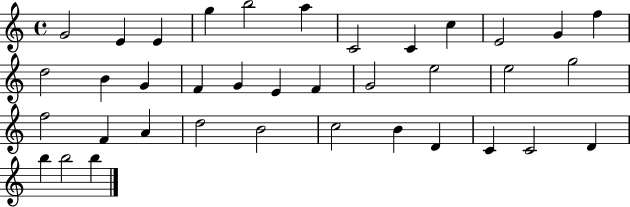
G4/h E4/q E4/q G5/q B5/h A5/q C4/h C4/q C5/q E4/h G4/q F5/q D5/h B4/q G4/q F4/q G4/q E4/q F4/q G4/h E5/h E5/h G5/h F5/h F4/q A4/q D5/h B4/h C5/h B4/q D4/q C4/q C4/h D4/q B5/q B5/h B5/q